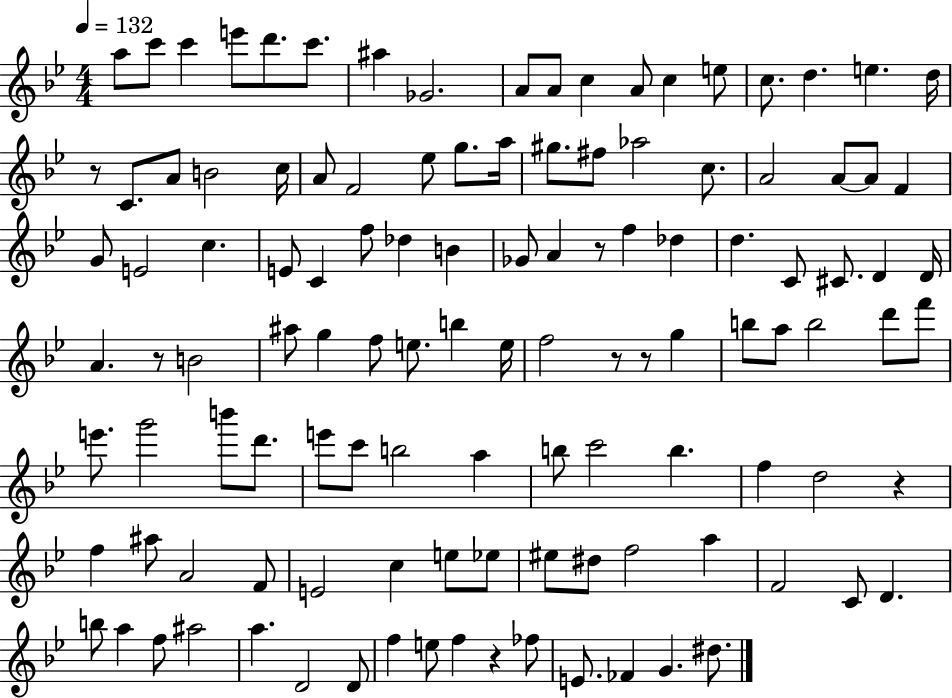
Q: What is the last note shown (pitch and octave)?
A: D#5